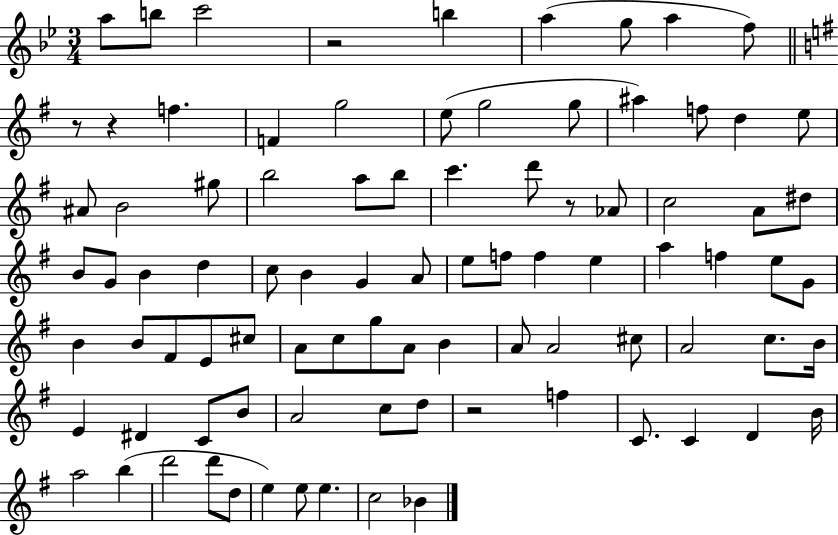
X:1
T:
M:3/4
L:1/8
K:Bb
a =b c'4 | z4 =b2 | (a2 g a2 f) ||
K:Em
z z2 =f3 | =F2 g4 | (e g4 g | ^a2) =f d2 e |
^A B4 ^g | b4 a b | c'3 d' z _A | c4 A ^d |
B G B2 d2 | c B2 G2 A | e =f =f2 e2 | a2 =f2 e G |
B2 B F E ^c | A c g A B2 | A A4 ^c | A4 c3/2 B/2 |
E2 ^D2 C B | A4 c d | z4 =f2 | C3/2 C2 D2 B/2 |
a4 (b2 | d'4 d' d | e2) e e3 | c4 _B2 |]